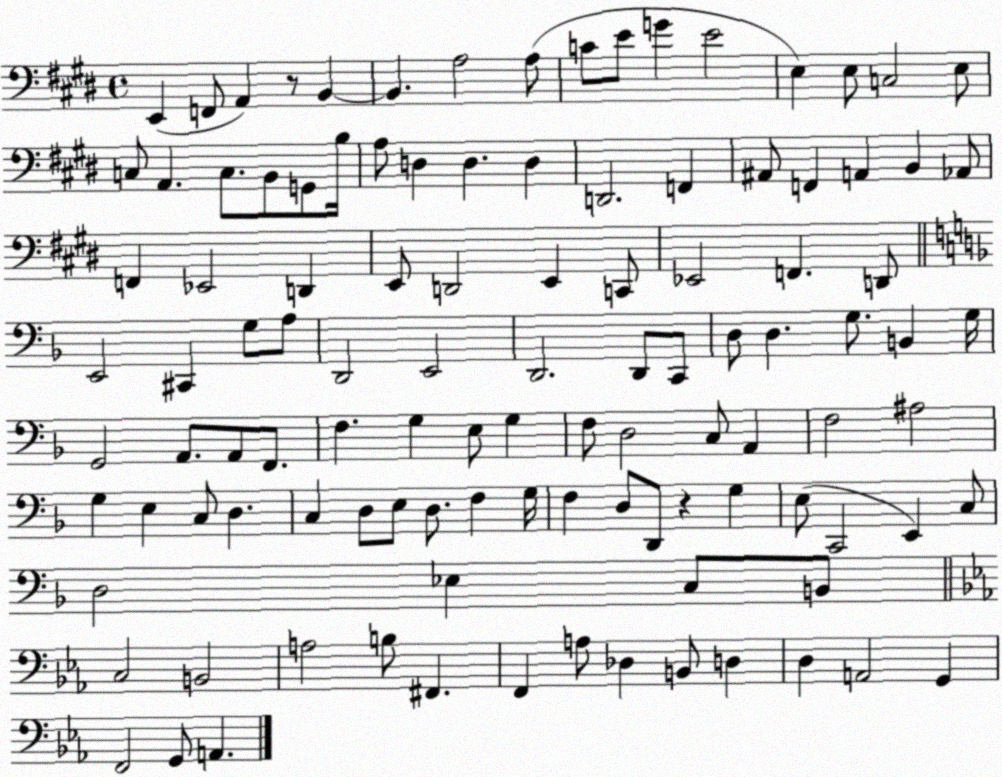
X:1
T:
M:C
L:1/8
K:E clef=bass
(E,,2 =F,, A,,2) z B,,2- | B,,3 A,4 (A, | =C E =G2 E4 | E,2) E, =C,4 E, |
=C, A,,3 =C,3/2 B,, =G,, B,/2 | A, =D,2 =D,3 =D,2 | =D,,6 =F,,2 | ^A,, =F,,2 =A,,2 B,,2 _A,, |
=F,,2 _E,,4 =D,,2 | E,, =D,,4 E,,2 =C,, | _E,,4 =F,,3 =D,, ||
K:Dm clef=bass
E,,4 ^C,,2 G, A, | D,,4 E,,4 | D,,6 D,, C,, | D, D,3 G,3/2 =B,,2 G,/2 |
G,,4 A,,3/2 A,, F,,3/2 | F,3 G,2 E, G,2 | F, D,4 C, A,,2 | F,4 ^A,4 |
G,2 E,2 C, D,3 | C,2 D, E, D,3/2 F,2 G,/2 | F,2 D, D,, z2 G,2 | (E, C,,4 E,,2) C, |
D,4 _E,2 C, =B,, ||
K:Cm clef=bass
C,4 =B,,4 | =A,4 =B, ^F,,3 | F,,2 =A, _D,2 =B,, =D,2 | D,2 =A,,4 G,,2 |
F,,4 G,, =A,,3 |]